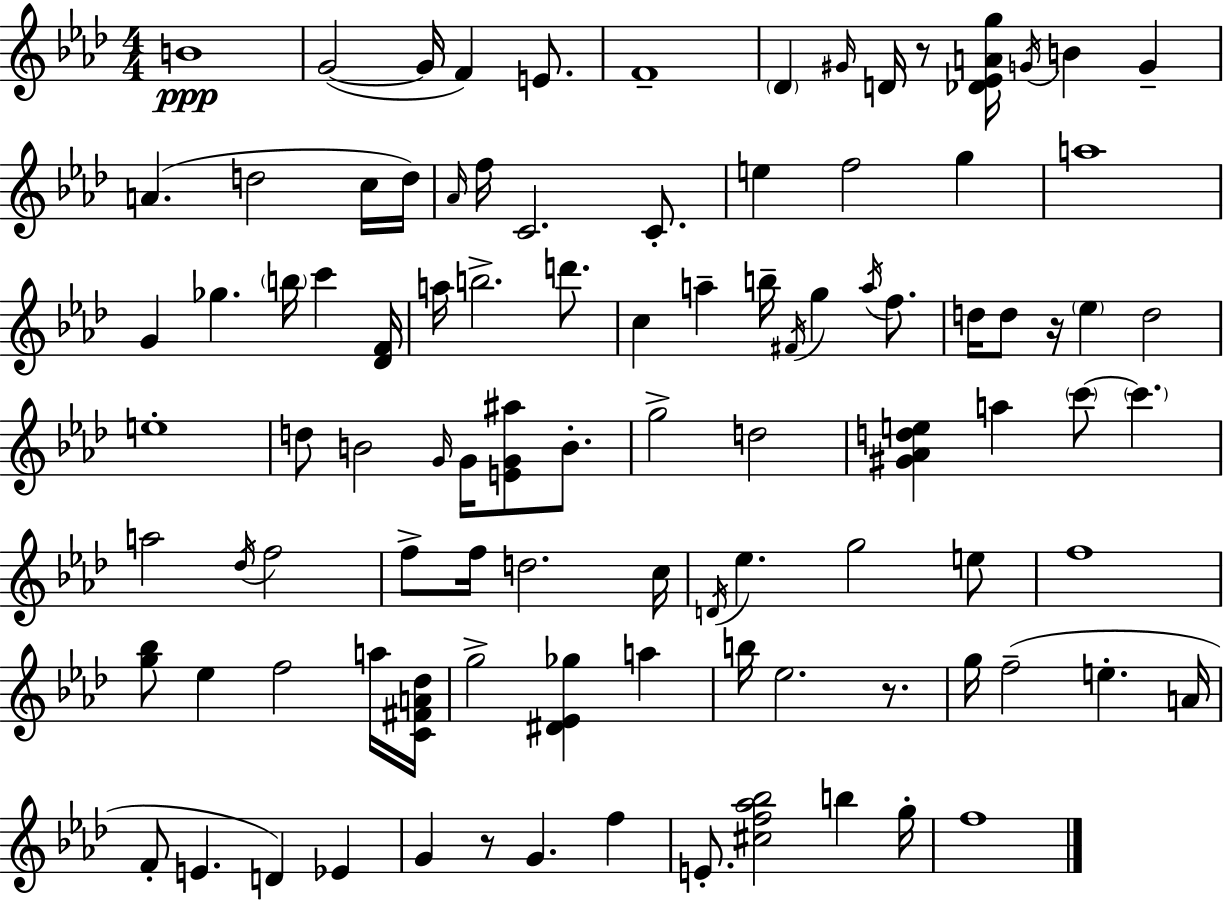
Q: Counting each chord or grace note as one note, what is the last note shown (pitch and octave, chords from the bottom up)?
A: F5